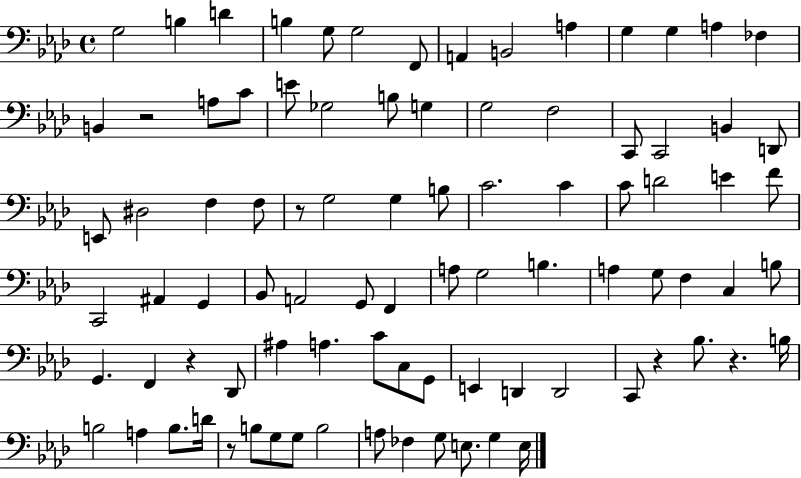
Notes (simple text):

G3/h B3/q D4/q B3/q G3/e G3/h F2/e A2/q B2/h A3/q G3/q G3/q A3/q Fb3/q B2/q R/h A3/e C4/e E4/e Gb3/h B3/e G3/q G3/h F3/h C2/e C2/h B2/q D2/e E2/e D#3/h F3/q F3/e R/e G3/h G3/q B3/e C4/h. C4/q C4/e D4/h E4/q F4/e C2/h A#2/q G2/q Bb2/e A2/h G2/e F2/q A3/e G3/h B3/q. A3/q G3/e F3/q C3/q B3/e G2/q. F2/q R/q Db2/e A#3/q A3/q. C4/e C3/e G2/e E2/q D2/q D2/h C2/e R/q Bb3/e. R/q. B3/s B3/h A3/q B3/e. D4/s R/e B3/e G3/e G3/e B3/h A3/e Fb3/q G3/e E3/e. G3/q E3/s